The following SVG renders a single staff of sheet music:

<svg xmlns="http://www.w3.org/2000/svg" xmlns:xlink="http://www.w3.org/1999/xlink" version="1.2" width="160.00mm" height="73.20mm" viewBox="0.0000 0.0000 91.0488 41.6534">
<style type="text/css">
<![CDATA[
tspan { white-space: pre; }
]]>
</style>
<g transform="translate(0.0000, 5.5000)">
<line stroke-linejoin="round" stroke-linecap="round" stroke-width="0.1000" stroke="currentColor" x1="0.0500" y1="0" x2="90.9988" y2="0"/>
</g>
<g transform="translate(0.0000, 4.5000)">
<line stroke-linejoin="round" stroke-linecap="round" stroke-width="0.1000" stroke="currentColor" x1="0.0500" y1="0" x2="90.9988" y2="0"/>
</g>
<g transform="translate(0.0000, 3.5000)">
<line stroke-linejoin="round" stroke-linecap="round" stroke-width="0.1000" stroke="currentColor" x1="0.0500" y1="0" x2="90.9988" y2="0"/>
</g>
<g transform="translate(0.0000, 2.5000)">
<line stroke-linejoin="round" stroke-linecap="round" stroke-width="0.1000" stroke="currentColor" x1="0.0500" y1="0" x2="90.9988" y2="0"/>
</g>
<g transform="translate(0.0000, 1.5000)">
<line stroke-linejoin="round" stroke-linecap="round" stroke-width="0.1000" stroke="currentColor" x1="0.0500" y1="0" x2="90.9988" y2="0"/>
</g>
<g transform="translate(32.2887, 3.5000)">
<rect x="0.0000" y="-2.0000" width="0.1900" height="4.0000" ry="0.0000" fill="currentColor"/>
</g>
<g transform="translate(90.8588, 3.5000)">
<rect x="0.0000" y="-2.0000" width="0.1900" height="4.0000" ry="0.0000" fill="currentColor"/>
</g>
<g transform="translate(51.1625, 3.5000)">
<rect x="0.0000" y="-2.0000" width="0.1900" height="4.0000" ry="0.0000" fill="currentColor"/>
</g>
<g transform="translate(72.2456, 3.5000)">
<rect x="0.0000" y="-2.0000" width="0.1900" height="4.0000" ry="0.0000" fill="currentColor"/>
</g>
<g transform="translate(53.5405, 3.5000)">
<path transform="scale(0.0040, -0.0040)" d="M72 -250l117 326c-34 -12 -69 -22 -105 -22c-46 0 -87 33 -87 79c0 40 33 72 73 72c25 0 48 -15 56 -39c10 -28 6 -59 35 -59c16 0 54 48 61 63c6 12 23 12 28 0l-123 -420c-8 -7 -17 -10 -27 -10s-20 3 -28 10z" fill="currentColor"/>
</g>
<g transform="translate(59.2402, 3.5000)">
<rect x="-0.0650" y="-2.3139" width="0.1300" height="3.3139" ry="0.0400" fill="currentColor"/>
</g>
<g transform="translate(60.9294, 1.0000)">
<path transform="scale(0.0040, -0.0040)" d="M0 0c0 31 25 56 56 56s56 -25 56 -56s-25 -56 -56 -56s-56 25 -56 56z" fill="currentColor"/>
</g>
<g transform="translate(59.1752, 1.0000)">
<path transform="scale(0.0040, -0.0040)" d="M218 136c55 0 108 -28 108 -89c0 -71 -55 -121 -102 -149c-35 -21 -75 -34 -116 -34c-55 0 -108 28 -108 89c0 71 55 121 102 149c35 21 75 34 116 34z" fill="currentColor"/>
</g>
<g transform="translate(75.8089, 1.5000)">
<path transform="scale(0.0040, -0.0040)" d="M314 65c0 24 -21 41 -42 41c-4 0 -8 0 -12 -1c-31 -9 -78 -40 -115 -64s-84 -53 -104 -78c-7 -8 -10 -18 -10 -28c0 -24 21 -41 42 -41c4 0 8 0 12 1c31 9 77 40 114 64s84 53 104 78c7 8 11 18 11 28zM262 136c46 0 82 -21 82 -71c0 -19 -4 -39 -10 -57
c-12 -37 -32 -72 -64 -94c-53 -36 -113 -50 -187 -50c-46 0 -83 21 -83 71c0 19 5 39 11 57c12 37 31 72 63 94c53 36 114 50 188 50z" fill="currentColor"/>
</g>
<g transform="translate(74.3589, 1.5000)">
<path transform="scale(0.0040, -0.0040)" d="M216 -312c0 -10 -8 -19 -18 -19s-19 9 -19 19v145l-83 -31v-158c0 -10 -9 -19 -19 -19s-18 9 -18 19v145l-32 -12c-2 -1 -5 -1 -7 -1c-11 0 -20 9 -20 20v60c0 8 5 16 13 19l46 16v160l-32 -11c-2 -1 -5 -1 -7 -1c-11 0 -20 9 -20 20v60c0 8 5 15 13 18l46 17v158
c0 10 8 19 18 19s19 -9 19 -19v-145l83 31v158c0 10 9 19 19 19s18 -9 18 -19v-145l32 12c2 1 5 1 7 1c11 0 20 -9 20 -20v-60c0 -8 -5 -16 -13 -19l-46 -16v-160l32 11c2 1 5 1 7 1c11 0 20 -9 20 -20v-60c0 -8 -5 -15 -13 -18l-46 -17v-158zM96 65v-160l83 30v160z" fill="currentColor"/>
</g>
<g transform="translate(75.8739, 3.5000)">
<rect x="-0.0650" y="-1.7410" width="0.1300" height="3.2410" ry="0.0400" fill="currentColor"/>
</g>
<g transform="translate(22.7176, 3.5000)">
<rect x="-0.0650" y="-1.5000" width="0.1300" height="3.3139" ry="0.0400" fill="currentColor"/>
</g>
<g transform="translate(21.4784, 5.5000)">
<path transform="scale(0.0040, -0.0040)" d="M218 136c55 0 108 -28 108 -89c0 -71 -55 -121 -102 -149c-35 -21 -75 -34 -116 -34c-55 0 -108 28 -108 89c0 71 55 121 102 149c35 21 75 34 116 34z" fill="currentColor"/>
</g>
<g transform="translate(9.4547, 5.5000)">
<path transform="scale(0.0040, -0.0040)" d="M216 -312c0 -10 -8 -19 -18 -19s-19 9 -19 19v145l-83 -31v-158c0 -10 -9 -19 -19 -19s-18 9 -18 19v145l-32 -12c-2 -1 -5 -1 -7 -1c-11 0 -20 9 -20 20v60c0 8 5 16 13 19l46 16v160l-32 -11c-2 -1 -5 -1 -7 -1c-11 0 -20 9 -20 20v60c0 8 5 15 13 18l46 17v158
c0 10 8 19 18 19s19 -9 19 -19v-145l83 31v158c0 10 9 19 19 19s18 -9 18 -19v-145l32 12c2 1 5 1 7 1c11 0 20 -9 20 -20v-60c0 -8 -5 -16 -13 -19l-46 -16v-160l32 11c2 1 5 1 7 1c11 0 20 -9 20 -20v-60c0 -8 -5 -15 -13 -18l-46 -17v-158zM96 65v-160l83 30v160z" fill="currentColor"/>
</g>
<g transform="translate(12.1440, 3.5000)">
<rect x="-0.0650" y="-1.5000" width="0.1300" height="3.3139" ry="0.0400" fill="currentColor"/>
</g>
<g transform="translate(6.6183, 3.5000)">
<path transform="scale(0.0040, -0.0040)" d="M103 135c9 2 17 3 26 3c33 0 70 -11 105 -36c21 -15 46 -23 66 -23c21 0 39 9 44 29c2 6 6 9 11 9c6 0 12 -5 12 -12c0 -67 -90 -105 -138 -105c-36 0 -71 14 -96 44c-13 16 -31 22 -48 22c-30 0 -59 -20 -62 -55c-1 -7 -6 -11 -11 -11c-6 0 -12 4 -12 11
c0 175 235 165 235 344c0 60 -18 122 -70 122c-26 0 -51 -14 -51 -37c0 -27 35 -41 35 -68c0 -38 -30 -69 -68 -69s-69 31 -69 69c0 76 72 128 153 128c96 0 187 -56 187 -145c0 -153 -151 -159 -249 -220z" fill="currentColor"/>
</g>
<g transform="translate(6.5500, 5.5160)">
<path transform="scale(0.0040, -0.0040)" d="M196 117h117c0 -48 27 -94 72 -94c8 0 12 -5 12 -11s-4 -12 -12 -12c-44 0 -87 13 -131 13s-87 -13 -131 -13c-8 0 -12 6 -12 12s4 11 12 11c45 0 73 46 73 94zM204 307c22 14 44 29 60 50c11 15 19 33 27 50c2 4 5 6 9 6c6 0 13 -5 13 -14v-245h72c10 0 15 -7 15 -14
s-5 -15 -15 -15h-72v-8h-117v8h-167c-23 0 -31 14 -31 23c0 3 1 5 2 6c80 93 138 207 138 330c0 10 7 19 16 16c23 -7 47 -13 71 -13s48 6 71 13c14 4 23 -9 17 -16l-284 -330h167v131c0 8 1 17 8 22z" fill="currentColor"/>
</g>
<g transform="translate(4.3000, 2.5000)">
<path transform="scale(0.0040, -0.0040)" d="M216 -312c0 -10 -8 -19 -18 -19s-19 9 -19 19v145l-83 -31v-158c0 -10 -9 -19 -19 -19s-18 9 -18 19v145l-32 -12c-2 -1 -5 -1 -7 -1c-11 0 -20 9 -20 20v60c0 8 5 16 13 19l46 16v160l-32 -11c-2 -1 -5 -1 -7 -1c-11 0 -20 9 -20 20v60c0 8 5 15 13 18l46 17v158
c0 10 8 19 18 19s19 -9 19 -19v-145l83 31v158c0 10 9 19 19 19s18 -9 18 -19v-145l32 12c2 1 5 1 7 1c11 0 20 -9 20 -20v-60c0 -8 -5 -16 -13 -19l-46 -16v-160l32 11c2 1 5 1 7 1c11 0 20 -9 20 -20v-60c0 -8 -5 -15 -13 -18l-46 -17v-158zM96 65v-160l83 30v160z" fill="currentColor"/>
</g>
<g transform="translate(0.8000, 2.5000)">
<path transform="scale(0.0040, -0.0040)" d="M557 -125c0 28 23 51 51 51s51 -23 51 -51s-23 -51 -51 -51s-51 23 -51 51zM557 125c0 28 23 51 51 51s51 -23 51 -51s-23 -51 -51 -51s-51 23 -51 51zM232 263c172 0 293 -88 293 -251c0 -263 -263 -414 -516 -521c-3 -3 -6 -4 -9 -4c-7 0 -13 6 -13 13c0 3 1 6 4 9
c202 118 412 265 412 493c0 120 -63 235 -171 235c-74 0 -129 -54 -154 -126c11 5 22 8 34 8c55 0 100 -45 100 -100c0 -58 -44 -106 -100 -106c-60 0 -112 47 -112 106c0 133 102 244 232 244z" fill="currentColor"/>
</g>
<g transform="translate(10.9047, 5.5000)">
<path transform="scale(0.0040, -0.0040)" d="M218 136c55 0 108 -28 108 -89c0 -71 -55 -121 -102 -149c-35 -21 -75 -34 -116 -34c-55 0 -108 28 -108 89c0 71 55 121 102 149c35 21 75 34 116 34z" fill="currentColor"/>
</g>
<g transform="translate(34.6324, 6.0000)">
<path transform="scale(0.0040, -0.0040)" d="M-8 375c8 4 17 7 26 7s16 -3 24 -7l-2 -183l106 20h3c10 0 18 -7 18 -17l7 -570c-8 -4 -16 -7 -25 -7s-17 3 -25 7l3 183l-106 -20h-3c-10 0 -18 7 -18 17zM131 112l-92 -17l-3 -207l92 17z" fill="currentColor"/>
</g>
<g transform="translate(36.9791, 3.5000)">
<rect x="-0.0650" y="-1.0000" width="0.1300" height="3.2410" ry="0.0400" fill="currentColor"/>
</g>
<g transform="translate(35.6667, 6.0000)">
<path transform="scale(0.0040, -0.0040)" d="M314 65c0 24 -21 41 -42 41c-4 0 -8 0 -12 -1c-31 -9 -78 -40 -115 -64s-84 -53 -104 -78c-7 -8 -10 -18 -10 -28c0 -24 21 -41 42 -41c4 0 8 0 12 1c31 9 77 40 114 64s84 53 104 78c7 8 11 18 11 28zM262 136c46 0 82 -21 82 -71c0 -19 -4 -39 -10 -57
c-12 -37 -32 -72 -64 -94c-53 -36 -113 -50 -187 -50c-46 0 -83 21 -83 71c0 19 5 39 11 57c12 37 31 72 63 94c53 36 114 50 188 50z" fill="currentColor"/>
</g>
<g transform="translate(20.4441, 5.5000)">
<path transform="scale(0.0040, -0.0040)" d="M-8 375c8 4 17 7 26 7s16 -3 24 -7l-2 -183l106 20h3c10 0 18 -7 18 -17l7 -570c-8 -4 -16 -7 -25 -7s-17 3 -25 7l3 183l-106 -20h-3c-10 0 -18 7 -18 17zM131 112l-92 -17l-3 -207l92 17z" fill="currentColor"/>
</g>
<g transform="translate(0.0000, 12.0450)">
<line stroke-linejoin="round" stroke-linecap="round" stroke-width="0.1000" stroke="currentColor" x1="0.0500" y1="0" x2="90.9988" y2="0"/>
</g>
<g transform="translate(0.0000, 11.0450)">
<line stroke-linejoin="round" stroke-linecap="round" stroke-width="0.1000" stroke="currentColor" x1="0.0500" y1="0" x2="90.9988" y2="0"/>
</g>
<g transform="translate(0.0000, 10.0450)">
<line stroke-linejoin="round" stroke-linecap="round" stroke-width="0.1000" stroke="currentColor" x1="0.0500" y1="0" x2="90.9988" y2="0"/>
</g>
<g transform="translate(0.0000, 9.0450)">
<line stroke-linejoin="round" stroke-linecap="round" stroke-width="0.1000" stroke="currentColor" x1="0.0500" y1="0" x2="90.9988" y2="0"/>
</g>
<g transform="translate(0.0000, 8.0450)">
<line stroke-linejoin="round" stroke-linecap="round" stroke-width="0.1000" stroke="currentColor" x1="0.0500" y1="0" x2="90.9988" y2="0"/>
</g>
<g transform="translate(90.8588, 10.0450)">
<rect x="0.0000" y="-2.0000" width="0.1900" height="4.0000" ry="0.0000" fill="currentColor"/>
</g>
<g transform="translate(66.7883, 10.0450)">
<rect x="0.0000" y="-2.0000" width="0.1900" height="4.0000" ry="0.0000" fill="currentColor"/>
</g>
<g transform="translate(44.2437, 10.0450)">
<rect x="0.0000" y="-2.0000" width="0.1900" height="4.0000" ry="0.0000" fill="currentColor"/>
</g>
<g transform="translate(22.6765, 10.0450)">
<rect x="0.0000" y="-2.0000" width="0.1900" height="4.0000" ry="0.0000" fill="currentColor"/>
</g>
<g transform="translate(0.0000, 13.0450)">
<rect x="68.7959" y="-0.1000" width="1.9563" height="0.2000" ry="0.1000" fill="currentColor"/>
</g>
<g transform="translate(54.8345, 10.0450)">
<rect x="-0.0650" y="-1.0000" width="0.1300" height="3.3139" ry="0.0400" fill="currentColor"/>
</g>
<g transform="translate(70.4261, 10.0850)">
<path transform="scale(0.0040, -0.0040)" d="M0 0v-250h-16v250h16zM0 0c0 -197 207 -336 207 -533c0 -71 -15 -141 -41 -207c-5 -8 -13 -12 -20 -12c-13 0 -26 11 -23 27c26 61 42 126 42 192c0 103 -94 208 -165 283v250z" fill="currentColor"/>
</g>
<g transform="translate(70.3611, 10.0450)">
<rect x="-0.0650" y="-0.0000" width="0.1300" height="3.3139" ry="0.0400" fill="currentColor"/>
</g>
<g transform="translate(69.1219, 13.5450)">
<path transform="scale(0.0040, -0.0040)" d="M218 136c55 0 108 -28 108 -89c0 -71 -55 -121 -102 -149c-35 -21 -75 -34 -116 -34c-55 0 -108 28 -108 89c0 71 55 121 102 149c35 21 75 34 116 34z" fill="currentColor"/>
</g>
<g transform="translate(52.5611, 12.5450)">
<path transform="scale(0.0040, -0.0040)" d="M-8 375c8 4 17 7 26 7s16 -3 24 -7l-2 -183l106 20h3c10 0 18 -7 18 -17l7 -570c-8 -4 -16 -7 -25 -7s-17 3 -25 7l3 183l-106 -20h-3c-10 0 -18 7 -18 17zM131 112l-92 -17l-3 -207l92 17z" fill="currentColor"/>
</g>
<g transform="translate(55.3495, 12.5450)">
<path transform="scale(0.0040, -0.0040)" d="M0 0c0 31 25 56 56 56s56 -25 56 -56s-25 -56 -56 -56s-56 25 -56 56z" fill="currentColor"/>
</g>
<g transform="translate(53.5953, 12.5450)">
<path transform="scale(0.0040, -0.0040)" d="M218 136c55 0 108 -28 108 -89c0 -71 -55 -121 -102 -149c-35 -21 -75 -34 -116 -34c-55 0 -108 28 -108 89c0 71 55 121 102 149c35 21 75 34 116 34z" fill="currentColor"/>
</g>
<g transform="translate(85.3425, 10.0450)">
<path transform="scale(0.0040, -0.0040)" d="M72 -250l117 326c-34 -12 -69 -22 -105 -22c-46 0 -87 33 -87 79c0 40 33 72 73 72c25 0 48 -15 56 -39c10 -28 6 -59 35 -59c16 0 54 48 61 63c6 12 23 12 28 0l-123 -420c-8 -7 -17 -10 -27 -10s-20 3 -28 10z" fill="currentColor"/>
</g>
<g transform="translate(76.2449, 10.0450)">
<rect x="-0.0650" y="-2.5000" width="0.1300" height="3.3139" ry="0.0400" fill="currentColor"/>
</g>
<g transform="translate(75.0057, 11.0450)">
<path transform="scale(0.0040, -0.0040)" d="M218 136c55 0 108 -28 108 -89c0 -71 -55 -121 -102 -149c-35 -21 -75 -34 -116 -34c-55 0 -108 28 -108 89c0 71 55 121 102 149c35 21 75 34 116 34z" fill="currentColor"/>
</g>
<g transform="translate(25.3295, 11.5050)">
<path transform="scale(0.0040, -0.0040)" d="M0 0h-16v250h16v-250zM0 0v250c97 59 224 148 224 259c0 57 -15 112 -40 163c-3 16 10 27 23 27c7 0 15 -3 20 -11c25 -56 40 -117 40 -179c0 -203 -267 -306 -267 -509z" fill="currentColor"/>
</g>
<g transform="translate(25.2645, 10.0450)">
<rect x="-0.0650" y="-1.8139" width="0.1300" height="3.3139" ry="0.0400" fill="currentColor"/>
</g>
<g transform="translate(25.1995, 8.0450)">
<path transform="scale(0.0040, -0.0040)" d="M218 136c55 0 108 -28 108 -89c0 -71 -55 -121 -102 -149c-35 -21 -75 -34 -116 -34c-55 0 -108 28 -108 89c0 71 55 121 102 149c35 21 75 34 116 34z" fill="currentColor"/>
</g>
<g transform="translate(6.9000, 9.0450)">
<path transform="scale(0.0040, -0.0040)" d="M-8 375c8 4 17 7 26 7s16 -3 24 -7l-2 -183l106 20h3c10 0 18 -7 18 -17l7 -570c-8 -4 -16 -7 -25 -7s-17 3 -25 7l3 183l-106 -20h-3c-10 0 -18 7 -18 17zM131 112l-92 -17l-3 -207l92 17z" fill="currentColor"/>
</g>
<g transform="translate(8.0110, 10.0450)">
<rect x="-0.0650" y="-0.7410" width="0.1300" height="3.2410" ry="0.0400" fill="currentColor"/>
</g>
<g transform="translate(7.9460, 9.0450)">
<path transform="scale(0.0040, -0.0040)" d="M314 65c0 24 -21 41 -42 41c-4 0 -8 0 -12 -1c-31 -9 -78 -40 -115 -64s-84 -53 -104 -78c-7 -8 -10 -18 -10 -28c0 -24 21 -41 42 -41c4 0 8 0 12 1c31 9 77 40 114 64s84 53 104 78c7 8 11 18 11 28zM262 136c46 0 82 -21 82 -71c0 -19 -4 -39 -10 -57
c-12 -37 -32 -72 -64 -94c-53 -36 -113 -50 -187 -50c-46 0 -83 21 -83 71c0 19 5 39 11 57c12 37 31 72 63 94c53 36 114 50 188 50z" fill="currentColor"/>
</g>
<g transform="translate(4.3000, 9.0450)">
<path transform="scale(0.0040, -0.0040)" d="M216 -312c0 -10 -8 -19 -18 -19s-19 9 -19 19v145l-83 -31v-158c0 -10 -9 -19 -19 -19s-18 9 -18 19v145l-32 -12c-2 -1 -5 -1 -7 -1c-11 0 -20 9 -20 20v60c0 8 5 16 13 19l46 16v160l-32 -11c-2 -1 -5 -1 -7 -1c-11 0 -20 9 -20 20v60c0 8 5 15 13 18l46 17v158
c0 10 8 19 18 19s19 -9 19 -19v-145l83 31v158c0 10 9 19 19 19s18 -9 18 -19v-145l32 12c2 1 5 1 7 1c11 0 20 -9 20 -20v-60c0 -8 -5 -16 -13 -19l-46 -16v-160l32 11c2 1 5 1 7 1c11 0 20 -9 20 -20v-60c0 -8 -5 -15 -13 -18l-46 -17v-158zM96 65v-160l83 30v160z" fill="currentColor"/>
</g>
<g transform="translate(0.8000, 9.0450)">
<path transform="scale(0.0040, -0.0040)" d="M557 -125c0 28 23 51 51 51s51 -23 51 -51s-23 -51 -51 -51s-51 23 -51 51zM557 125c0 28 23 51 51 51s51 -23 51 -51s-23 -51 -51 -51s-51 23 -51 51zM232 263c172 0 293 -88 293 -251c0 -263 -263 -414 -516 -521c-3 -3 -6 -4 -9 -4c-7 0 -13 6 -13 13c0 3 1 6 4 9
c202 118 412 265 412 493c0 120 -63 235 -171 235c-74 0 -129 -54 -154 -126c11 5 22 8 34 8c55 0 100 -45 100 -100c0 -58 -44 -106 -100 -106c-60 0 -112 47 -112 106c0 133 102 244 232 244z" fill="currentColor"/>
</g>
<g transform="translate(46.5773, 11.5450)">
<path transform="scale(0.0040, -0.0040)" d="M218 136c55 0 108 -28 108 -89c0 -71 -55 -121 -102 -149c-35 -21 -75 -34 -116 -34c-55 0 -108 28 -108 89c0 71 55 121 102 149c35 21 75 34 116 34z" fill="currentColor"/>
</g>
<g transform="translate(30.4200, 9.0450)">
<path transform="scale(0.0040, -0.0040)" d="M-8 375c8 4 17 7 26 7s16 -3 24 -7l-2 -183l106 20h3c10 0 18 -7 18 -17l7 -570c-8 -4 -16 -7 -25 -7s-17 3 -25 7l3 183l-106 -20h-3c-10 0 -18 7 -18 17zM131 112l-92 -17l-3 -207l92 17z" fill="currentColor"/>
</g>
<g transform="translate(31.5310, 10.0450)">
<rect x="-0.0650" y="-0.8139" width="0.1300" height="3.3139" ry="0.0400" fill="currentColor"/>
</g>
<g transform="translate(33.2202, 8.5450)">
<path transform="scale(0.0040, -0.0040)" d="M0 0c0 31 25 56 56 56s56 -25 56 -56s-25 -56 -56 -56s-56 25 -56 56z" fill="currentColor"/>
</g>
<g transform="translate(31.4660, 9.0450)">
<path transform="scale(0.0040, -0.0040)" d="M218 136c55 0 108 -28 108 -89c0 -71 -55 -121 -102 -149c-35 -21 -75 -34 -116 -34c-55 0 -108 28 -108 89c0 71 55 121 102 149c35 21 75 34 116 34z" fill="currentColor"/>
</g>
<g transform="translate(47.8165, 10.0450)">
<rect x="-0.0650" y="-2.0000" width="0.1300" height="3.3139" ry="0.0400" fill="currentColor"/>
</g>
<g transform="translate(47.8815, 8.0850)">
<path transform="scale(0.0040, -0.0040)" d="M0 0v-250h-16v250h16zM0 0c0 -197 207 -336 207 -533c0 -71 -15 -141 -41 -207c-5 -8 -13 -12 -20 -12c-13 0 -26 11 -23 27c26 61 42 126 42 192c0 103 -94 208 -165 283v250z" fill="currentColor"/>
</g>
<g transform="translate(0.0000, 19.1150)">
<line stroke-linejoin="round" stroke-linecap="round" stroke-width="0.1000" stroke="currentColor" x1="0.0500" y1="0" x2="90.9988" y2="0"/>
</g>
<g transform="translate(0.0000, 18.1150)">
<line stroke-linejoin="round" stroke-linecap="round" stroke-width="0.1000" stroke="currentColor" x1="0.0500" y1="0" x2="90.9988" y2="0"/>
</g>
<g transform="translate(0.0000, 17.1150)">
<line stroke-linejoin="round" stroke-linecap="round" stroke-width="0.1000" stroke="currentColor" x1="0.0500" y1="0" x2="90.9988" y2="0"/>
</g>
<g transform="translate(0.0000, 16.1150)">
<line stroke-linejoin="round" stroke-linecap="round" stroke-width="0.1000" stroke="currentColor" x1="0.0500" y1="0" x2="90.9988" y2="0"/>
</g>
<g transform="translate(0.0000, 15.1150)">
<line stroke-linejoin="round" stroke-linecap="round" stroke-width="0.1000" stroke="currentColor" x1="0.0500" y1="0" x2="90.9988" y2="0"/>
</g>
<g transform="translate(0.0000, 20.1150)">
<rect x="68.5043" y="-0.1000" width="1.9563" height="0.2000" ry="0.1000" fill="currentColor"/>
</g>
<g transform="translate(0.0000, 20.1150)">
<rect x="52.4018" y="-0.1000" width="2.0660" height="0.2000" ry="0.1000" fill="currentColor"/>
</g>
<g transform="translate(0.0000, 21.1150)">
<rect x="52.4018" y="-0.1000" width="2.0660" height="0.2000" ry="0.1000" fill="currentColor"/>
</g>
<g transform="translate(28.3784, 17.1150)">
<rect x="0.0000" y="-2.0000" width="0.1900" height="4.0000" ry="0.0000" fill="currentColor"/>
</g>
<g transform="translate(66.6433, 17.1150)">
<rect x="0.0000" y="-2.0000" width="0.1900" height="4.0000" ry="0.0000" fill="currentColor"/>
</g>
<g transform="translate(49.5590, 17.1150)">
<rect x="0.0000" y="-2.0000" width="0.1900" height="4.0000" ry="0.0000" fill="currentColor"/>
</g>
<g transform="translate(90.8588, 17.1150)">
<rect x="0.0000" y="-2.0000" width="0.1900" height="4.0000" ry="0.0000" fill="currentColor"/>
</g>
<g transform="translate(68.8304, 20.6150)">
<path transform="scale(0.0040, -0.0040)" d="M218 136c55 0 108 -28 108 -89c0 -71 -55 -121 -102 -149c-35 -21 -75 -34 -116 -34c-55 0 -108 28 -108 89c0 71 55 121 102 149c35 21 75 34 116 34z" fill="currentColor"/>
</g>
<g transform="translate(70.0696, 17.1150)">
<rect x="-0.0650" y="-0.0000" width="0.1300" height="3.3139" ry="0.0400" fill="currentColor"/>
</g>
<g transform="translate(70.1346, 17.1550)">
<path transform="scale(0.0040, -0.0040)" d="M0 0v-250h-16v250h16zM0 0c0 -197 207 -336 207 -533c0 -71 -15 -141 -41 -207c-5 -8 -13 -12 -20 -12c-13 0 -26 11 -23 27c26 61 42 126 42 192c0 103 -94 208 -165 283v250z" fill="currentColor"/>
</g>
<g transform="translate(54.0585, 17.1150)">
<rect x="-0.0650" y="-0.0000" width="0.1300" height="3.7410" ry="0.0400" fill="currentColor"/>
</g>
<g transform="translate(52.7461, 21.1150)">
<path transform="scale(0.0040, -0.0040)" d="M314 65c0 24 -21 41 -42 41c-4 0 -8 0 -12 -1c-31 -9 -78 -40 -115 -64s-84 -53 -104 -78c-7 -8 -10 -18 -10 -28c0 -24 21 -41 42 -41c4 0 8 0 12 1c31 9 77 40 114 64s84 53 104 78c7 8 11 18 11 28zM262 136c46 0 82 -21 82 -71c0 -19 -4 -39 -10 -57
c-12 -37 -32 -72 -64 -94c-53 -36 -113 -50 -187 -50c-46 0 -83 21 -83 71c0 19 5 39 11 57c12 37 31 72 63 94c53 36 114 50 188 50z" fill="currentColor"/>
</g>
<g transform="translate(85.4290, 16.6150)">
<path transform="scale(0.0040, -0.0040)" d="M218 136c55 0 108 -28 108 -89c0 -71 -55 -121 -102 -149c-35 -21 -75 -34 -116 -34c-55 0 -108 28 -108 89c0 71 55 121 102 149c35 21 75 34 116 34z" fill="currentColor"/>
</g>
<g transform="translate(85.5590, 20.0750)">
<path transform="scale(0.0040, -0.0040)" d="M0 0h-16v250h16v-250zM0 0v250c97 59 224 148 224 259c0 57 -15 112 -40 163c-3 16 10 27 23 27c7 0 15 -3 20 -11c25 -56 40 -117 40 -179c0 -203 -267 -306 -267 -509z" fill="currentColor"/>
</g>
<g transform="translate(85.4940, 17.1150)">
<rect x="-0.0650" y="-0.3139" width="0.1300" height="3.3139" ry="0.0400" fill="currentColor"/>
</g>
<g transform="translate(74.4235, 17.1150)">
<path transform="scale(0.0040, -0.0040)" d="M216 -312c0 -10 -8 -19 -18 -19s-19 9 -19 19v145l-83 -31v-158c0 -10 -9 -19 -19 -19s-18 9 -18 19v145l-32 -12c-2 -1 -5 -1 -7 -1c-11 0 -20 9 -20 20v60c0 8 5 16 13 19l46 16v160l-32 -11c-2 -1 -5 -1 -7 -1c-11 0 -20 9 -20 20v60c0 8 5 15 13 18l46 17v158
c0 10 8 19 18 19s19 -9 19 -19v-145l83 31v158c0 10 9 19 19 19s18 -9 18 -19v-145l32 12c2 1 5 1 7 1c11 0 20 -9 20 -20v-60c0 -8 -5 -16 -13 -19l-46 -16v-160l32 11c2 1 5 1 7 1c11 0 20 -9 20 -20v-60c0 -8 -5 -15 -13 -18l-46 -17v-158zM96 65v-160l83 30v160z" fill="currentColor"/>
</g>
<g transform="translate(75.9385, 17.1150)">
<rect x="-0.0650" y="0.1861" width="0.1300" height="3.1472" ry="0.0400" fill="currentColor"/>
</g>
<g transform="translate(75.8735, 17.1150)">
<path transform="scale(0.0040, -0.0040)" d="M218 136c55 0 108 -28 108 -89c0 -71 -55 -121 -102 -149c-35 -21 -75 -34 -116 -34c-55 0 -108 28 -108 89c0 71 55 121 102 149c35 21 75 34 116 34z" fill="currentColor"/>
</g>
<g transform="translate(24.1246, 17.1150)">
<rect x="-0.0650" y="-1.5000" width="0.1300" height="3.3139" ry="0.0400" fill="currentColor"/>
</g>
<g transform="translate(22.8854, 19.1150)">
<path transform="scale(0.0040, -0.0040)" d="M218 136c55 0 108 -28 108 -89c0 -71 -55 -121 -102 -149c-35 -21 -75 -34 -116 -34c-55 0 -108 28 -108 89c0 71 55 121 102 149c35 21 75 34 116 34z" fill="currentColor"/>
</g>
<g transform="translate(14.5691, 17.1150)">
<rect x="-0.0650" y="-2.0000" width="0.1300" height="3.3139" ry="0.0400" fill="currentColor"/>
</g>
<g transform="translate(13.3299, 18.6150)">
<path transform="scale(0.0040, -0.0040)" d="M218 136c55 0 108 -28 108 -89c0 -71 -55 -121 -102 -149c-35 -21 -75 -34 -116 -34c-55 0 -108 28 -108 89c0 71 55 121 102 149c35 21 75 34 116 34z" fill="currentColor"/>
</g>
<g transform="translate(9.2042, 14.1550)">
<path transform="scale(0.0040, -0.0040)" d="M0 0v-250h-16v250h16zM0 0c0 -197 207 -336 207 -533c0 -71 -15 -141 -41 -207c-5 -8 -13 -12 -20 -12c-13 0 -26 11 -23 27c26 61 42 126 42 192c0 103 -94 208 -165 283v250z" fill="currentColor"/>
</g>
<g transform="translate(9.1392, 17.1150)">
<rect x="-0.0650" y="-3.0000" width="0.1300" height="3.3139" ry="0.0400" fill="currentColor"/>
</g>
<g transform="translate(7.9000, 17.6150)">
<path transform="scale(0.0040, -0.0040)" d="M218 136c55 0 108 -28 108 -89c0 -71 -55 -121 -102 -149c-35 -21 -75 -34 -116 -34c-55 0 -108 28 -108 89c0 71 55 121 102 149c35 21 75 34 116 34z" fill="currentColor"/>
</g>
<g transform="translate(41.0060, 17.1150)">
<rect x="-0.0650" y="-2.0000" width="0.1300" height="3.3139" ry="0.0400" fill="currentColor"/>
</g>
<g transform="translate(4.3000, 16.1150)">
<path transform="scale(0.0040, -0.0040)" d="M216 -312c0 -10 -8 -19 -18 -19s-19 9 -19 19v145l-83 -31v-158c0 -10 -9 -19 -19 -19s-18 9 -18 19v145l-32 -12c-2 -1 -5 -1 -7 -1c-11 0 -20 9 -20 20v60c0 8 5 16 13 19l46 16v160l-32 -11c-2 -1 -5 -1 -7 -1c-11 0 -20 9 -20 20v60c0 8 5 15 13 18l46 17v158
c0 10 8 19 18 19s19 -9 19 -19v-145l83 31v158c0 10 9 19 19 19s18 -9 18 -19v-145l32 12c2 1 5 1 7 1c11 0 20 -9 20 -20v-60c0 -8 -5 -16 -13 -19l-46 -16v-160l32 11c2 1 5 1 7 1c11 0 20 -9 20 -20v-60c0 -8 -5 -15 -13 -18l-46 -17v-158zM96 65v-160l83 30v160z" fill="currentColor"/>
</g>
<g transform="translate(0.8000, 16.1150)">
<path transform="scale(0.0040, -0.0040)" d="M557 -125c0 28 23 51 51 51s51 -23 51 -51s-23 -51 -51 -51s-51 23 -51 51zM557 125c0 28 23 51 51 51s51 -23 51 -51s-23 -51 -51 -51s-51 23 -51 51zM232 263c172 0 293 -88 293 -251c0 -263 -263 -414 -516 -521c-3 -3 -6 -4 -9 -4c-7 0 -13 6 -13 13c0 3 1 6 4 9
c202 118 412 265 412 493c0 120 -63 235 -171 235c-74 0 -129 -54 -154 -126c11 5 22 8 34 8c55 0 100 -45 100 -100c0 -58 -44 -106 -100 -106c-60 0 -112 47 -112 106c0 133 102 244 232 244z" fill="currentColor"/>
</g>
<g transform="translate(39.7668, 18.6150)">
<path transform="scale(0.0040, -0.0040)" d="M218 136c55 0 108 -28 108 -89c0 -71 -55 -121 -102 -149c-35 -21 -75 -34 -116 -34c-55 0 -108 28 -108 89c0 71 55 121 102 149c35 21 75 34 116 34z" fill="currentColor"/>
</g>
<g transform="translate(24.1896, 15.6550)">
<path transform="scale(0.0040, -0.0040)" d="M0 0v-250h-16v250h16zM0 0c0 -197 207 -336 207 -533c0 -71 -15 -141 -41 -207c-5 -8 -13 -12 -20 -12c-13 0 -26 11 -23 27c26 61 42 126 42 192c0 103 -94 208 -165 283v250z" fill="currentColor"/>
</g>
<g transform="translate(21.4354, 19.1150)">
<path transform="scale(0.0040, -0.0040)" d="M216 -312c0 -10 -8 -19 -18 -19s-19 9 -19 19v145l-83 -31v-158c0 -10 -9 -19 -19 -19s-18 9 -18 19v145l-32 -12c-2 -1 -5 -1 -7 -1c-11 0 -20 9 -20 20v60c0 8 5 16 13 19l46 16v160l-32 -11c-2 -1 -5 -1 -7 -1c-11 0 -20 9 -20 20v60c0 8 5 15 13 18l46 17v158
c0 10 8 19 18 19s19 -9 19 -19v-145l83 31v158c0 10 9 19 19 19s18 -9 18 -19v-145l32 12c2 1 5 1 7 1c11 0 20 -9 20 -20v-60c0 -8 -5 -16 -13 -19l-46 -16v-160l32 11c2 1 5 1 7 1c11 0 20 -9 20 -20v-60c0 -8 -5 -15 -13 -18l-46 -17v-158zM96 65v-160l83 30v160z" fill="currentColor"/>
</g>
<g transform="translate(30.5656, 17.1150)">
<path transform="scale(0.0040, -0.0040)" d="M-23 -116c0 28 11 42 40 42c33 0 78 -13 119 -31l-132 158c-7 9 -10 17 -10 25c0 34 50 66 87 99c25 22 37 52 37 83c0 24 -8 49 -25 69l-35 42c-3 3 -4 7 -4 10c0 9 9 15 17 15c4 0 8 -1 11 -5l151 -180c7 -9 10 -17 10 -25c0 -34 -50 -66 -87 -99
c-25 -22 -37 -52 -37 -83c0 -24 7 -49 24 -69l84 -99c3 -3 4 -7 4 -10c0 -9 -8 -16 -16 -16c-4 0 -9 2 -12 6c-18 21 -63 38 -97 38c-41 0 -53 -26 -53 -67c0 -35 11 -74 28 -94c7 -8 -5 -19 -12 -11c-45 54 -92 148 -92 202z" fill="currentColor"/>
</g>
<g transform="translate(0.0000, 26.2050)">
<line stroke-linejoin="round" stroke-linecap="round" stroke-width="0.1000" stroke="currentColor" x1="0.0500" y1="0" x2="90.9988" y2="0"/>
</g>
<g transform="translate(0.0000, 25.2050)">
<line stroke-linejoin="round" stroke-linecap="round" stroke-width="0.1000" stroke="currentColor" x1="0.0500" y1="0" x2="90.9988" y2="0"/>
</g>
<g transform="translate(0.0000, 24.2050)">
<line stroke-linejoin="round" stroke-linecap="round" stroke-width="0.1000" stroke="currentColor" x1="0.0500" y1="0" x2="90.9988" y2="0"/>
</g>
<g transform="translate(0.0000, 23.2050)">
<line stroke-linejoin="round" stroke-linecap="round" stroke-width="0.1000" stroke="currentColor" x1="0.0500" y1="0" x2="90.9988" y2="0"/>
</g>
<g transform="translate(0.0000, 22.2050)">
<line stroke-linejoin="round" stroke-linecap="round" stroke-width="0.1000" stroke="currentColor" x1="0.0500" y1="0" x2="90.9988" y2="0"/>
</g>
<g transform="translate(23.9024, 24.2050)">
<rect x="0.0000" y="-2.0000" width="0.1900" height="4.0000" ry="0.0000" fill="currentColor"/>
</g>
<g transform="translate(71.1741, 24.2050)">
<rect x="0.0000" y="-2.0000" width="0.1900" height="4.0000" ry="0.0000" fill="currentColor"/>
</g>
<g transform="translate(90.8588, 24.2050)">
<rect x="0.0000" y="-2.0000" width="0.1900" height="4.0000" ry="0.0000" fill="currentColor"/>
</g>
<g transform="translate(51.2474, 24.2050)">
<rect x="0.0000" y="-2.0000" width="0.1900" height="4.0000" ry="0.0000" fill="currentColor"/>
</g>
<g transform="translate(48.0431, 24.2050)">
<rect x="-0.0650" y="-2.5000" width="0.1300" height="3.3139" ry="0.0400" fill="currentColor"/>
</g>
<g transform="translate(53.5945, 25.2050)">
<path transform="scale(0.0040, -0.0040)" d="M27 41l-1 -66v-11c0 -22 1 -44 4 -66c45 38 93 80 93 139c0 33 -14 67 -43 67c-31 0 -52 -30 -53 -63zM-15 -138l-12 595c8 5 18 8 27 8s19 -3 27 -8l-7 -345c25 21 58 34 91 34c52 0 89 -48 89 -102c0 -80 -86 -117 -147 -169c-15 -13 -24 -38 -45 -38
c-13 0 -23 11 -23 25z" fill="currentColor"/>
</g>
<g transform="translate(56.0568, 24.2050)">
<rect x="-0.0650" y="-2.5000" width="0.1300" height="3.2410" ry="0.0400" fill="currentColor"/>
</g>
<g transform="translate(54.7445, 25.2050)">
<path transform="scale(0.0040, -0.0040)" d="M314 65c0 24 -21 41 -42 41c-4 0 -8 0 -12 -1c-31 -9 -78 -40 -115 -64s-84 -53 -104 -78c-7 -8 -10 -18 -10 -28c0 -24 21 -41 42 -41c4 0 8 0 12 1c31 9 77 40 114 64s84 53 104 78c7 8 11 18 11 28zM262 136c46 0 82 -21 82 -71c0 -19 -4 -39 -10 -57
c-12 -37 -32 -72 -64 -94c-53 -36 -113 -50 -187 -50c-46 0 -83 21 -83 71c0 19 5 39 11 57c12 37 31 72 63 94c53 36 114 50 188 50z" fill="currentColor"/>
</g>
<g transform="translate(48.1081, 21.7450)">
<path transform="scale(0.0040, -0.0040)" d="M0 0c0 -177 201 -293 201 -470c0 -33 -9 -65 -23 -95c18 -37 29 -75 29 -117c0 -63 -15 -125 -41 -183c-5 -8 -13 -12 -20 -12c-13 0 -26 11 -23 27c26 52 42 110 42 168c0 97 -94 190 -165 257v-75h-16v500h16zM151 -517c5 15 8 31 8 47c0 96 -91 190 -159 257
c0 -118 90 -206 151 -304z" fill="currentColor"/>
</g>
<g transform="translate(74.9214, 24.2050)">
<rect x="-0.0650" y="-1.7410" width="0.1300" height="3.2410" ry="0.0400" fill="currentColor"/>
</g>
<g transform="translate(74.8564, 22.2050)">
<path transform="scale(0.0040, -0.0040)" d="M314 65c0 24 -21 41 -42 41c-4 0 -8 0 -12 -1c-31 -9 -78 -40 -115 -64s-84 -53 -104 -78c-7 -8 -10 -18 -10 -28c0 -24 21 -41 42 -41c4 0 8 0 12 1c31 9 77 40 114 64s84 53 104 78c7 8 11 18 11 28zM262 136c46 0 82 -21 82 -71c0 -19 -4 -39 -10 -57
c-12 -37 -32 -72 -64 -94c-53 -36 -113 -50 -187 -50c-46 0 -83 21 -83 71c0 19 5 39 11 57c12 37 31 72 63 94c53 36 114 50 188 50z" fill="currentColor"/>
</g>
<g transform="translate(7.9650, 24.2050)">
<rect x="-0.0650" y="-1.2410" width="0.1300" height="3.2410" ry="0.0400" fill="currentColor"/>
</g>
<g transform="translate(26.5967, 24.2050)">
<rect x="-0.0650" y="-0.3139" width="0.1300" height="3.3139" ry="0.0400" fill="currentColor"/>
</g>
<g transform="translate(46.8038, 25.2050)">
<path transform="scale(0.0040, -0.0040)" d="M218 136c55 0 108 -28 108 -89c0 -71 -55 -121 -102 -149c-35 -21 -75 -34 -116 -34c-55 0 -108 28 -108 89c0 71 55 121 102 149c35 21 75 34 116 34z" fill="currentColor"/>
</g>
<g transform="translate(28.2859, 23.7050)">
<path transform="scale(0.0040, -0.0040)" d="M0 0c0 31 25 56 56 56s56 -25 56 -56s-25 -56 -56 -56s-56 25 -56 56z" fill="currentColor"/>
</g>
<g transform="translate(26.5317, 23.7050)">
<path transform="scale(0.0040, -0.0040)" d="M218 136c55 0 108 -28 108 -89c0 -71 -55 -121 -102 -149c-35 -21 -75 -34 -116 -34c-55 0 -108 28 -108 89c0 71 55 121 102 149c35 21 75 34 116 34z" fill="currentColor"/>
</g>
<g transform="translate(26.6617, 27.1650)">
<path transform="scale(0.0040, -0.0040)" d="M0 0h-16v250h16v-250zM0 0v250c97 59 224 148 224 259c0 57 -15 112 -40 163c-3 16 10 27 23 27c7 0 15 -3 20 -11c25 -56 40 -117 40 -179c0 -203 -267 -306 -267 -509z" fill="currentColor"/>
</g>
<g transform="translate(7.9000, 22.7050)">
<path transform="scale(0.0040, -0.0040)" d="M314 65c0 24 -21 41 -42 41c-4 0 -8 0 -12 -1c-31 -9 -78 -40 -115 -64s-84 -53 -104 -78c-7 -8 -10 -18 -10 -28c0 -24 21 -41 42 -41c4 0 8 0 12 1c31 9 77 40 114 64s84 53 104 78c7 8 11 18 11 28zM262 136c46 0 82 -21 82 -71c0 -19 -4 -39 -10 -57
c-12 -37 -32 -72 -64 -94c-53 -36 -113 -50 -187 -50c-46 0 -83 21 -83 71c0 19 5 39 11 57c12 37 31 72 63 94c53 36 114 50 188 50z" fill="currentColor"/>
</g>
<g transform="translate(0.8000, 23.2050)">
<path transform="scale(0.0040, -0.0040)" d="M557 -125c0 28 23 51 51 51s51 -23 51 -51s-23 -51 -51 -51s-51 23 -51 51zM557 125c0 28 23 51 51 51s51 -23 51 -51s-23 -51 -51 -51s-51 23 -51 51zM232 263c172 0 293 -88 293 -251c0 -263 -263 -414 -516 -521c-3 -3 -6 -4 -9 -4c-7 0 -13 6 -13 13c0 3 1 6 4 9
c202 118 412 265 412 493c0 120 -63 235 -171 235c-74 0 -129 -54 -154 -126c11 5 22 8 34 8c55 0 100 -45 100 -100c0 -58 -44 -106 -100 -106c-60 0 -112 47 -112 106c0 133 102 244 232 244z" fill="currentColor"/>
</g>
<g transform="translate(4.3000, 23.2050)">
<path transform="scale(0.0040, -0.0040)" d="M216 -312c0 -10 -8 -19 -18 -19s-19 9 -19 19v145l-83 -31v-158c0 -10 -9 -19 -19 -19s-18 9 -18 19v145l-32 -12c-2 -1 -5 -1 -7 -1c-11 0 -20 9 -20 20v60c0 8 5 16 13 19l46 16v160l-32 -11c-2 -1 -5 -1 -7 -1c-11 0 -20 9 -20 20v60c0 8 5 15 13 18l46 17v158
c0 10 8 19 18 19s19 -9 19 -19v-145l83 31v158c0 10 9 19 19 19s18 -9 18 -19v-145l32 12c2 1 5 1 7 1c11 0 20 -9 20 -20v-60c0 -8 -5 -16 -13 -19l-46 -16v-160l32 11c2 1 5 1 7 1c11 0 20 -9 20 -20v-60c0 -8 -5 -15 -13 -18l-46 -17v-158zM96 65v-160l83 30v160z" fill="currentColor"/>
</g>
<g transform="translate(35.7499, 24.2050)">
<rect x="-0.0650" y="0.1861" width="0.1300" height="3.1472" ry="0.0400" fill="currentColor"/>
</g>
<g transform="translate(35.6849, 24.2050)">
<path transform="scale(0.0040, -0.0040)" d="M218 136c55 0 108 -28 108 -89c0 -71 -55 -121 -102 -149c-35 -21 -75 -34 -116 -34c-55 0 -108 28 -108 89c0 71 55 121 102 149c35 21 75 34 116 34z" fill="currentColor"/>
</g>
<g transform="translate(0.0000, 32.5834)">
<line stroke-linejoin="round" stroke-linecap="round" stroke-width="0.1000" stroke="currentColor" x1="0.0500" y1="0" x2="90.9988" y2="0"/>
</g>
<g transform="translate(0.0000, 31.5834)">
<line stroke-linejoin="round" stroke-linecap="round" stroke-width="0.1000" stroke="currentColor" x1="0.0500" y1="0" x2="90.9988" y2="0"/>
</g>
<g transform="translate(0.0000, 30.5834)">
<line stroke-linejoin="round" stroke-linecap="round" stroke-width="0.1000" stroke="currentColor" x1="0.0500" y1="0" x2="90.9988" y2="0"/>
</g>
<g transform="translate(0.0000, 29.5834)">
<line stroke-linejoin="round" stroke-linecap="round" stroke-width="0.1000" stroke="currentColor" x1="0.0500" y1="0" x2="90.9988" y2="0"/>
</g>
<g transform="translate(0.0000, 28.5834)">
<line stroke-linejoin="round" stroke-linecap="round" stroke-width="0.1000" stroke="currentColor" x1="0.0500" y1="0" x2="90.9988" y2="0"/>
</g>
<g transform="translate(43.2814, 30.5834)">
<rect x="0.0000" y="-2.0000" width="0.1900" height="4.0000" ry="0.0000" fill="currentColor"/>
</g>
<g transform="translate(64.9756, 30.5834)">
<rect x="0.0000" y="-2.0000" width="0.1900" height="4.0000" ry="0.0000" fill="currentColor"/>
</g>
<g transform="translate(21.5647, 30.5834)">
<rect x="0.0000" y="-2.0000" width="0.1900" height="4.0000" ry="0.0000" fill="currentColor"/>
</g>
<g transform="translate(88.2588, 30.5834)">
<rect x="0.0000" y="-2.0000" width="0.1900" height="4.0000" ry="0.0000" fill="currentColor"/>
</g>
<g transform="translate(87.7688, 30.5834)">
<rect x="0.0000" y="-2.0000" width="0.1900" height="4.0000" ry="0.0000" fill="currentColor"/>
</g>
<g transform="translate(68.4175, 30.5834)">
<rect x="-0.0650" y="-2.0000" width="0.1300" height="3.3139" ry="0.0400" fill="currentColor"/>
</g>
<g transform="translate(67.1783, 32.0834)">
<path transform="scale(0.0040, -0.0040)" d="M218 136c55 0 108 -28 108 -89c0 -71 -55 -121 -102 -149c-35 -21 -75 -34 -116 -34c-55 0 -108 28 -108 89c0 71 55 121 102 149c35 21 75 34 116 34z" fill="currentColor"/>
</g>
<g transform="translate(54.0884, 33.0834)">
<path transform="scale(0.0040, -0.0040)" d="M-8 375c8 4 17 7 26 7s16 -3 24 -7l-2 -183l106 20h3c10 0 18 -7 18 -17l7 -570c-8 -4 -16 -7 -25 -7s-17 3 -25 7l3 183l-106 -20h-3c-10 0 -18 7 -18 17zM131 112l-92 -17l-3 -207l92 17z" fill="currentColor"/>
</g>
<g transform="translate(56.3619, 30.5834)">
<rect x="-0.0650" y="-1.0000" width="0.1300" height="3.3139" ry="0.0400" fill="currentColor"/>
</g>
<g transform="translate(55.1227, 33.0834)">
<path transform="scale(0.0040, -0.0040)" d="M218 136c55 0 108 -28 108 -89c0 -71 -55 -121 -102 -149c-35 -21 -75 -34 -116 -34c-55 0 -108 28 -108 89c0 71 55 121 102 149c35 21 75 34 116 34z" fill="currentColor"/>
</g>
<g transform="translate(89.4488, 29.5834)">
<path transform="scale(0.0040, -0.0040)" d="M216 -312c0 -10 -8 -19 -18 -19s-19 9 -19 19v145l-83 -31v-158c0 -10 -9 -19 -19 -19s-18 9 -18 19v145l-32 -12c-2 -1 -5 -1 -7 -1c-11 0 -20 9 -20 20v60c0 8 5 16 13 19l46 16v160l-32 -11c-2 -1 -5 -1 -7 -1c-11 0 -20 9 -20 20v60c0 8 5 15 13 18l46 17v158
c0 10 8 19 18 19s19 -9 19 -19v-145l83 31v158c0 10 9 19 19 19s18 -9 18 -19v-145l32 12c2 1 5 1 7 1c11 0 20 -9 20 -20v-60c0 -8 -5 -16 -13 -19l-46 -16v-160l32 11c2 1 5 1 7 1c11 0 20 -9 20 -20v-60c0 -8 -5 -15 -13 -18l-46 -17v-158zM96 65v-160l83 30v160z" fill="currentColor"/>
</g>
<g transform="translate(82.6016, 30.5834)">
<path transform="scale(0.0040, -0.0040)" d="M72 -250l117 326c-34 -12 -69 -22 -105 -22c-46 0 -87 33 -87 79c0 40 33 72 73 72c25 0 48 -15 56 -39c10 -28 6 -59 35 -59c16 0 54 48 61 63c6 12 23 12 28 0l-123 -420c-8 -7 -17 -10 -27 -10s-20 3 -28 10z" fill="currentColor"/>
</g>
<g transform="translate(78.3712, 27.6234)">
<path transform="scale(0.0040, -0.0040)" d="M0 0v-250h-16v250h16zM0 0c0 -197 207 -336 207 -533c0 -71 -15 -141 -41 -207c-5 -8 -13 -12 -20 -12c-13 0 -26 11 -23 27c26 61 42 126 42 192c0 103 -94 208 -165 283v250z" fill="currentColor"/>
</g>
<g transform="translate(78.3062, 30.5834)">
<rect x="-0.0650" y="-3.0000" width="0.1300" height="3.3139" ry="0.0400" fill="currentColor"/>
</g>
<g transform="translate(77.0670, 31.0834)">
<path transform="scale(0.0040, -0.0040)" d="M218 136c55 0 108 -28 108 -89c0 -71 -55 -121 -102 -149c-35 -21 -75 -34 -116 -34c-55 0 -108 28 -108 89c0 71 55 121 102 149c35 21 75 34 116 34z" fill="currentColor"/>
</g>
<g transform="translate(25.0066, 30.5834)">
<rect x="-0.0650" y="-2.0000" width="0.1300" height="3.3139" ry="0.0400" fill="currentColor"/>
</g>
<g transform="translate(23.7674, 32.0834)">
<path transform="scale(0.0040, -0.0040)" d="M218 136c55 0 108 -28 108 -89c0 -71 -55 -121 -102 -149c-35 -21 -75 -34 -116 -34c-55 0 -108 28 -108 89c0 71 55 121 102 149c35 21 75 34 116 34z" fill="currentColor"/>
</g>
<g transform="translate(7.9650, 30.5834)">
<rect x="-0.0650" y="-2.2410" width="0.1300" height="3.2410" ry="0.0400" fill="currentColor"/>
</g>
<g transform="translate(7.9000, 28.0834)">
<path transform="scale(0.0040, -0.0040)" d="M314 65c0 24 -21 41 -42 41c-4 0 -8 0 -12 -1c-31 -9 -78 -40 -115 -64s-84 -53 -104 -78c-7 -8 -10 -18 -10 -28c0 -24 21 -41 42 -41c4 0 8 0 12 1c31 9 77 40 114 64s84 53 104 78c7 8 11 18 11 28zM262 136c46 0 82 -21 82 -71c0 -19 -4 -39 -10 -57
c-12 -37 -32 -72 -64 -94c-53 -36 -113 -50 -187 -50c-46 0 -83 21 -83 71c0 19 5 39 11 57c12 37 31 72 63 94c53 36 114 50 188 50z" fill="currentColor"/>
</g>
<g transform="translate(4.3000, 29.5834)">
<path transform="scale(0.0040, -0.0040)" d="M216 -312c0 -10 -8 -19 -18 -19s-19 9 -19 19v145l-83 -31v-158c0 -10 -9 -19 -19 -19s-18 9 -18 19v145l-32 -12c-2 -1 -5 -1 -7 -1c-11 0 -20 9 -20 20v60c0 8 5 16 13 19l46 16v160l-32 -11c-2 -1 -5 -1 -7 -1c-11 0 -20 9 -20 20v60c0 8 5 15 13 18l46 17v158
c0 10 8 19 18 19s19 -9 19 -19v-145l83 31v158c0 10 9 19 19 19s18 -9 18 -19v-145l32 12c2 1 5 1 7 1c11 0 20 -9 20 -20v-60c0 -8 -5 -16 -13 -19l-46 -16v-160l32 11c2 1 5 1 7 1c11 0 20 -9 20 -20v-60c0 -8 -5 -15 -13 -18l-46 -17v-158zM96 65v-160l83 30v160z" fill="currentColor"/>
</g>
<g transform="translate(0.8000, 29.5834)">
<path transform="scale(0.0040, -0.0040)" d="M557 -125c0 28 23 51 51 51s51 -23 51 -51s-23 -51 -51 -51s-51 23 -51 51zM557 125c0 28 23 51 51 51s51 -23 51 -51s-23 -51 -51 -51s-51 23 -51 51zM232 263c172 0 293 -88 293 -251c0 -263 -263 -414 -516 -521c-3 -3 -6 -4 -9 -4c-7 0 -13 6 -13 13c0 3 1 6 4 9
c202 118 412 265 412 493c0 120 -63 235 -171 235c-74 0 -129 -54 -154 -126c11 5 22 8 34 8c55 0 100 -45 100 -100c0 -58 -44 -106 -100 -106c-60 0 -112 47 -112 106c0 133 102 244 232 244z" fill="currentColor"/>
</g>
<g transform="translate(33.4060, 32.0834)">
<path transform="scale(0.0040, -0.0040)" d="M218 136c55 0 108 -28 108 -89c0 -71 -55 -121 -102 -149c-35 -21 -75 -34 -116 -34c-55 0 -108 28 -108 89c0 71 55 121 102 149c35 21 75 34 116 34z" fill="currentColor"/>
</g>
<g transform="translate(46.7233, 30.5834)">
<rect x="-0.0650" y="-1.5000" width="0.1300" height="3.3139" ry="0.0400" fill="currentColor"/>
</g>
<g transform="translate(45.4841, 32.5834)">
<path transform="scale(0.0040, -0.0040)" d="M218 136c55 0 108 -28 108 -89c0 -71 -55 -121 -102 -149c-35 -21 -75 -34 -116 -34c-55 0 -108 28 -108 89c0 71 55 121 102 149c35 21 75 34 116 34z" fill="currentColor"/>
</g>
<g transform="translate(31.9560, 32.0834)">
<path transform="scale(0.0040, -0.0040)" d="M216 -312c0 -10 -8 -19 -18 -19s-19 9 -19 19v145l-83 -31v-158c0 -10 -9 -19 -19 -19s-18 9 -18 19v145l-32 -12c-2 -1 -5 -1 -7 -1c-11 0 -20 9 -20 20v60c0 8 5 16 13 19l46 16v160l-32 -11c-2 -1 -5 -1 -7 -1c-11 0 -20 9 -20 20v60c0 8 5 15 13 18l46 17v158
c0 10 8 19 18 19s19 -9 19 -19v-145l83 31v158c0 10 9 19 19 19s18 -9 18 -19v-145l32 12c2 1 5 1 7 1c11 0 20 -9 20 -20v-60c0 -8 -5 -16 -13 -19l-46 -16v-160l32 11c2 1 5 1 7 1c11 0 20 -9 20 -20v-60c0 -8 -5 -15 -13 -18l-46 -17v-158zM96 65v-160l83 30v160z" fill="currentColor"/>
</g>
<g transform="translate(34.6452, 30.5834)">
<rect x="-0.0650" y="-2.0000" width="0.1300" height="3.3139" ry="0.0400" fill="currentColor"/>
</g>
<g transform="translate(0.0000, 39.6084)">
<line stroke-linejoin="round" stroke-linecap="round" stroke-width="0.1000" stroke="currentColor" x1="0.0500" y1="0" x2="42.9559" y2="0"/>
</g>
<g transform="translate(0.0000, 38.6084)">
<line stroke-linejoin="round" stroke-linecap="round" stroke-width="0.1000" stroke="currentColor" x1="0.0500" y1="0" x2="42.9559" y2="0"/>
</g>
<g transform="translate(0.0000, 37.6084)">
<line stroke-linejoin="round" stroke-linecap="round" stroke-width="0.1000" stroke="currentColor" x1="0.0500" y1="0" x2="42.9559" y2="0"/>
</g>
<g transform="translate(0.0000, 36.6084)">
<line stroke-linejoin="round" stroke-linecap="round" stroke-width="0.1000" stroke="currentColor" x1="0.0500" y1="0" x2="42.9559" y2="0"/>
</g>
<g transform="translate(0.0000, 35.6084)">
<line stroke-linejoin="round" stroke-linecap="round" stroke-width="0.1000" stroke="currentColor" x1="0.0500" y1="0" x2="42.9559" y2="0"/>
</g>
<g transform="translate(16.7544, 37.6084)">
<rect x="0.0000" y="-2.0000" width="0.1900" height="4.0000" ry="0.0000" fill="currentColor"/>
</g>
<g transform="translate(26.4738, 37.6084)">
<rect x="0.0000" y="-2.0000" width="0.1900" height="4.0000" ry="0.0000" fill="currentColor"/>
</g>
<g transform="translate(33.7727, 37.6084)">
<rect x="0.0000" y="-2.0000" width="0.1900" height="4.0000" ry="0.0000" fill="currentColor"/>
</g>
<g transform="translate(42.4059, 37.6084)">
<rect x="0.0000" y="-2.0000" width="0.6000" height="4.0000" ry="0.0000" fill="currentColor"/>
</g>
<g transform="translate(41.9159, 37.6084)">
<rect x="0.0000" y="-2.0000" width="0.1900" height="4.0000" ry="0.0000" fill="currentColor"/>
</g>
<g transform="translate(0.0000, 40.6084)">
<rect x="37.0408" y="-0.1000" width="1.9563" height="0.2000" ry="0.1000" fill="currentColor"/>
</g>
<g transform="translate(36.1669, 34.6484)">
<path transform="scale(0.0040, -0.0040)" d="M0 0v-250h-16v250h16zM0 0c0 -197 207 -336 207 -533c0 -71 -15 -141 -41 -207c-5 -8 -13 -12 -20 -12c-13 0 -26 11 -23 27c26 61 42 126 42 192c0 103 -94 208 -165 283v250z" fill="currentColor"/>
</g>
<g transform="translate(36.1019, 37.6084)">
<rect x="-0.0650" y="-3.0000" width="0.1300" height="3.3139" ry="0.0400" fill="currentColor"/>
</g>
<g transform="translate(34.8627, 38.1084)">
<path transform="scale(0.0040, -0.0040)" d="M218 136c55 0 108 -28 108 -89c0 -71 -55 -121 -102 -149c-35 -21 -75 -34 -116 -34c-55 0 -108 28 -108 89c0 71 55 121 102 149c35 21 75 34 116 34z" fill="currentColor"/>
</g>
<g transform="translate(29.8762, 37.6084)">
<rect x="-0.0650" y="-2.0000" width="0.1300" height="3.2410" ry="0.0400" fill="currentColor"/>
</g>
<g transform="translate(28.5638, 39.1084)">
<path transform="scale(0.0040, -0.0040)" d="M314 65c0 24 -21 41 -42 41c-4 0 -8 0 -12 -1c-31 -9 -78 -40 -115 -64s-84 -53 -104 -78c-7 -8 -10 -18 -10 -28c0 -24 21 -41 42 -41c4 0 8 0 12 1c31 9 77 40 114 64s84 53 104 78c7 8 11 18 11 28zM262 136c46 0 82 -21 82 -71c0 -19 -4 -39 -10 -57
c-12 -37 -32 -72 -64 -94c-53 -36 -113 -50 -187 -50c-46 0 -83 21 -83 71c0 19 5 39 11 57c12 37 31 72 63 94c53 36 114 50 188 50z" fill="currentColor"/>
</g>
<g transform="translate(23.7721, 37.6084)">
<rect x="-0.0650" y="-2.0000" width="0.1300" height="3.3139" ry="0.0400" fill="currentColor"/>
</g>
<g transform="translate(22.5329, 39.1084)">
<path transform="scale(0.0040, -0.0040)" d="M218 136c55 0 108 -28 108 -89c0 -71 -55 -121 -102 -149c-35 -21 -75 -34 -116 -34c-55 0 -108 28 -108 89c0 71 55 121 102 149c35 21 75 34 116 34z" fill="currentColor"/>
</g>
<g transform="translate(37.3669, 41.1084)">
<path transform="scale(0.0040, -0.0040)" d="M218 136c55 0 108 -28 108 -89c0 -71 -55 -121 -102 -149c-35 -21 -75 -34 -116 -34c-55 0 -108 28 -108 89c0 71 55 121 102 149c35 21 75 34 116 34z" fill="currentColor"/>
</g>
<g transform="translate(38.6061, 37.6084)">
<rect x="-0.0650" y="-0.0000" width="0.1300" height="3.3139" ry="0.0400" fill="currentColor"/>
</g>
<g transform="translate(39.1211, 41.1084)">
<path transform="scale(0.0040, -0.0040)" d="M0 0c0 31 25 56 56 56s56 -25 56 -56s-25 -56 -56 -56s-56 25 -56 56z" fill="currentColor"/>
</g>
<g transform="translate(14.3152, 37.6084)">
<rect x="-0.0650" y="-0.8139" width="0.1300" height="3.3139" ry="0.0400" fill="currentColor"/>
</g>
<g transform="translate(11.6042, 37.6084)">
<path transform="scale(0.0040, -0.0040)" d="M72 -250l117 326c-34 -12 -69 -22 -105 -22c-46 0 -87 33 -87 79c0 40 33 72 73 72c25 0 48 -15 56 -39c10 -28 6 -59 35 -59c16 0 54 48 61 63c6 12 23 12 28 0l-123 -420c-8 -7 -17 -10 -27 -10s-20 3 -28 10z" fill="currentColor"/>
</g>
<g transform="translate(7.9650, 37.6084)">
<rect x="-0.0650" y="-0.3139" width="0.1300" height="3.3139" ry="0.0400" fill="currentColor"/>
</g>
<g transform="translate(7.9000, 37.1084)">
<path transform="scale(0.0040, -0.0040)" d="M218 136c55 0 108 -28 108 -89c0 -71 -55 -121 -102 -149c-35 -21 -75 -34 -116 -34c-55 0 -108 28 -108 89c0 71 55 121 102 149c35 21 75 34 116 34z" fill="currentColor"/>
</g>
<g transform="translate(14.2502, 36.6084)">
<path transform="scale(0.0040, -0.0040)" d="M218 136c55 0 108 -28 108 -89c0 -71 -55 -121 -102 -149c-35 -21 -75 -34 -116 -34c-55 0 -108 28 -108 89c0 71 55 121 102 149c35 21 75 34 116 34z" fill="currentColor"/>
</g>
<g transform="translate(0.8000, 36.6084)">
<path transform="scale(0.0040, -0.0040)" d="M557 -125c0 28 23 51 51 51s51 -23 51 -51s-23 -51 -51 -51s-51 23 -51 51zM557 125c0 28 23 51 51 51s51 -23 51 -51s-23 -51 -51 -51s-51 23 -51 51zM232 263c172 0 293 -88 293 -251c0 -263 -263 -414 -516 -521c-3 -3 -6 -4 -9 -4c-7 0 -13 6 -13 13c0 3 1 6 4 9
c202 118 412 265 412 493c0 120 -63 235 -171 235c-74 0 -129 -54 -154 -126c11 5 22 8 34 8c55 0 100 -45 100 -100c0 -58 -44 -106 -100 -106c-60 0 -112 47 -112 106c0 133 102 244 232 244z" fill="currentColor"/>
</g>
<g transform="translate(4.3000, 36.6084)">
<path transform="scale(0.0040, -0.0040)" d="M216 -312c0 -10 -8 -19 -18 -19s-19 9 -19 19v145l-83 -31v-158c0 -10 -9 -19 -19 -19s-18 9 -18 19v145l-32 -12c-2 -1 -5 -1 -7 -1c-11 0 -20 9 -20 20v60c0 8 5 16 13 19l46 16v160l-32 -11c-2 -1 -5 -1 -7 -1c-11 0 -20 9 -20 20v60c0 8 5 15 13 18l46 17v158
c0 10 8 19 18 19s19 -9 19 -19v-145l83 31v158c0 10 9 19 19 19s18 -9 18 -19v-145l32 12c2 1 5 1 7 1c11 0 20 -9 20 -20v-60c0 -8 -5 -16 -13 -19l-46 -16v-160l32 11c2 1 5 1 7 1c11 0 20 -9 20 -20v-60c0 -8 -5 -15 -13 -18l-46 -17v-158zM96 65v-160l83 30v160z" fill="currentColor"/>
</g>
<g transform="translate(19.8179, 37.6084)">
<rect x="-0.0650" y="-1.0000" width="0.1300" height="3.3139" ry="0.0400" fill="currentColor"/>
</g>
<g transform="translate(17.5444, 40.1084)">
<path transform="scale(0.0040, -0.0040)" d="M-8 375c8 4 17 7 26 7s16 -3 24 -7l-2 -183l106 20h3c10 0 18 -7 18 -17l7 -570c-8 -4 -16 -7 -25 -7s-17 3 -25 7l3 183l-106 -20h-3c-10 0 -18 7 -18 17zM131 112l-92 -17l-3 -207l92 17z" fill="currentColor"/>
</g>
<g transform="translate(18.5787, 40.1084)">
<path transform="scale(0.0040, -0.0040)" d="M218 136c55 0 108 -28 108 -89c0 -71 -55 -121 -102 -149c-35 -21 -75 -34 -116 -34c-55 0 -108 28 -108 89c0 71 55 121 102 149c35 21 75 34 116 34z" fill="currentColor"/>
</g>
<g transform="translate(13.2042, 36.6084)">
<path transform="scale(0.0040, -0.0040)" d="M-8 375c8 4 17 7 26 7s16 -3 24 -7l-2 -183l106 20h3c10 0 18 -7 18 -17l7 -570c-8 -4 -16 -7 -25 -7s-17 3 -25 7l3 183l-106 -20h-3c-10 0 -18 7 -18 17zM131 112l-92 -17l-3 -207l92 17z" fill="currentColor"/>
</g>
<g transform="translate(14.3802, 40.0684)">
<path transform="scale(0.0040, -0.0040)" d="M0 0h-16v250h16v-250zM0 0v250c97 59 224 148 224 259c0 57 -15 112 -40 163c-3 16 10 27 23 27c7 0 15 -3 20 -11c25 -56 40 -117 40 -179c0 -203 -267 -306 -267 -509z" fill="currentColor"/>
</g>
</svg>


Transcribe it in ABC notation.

X:1
T:
M:2/4
L:1/8
K:G clef=bass
^G,,2 =G,,2 | =F,,4 | z B,3 | ^A,4 |
=F,4 | A, =F,3 | A,, =F,,3 | D,, B,,2 z |
C, A,,2 ^G,, | z2 A,,2 | C,,4 | D,, ^D,2 E, |
G,4 | E,3/2 D,2 B,,/2 | _B,,4 | A,4 |
B,4 | A,,2 ^A,,2 | G,,2 =F,,2 | A,,2 C, z ||
K:G clef=bass
E,2 z =F, | =F,,2 A,,2 | A,,4 | C, D,,3 |]